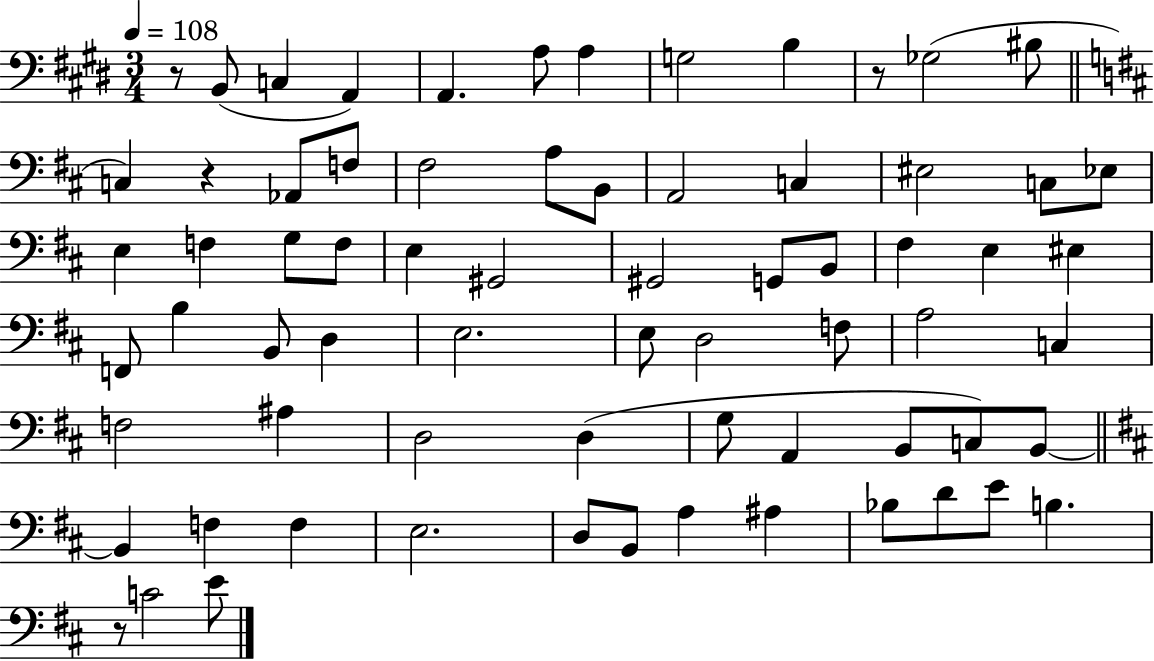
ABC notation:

X:1
T:
M:3/4
L:1/8
Q:1/4=108
K:E clef=bass
z (B,, =C,2 A,,2) | A,,3 A, A,2 | =G,4 B,2 | z (_G,4 ^B, ||
K:Bm clef=bass
=C,2) z2 _A,, =F, | F,4 A, B,, | A,,4 =C,2 | ^E,4 =C, _E, |
E,2 =F,2 G, =F, | E,2 ^G,,4 | ^G,,4 =G,, B,, | F,2 E,2 ^E,2 |
=F,, B,2 B,, D,2 | E,6 | E, D,4 =F, | A,4 =C,2 |
=F,4 ^A,2 | D,4 (D,2 | G, A,,2 B,, =C,) B,,- ||
K:Bm clef=bass
B,,2 =F,2 =F,2 | E,6 | D, B,, A,2 ^A,2 | _B, D E =B,3 |
z =C4 E |]